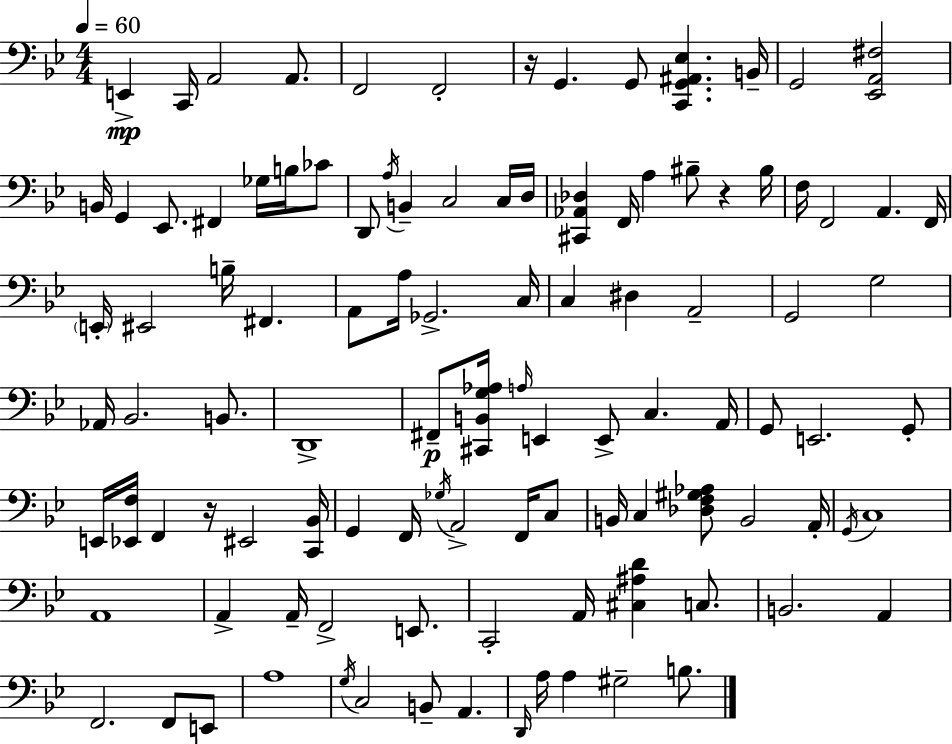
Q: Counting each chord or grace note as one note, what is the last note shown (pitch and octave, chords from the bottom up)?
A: B3